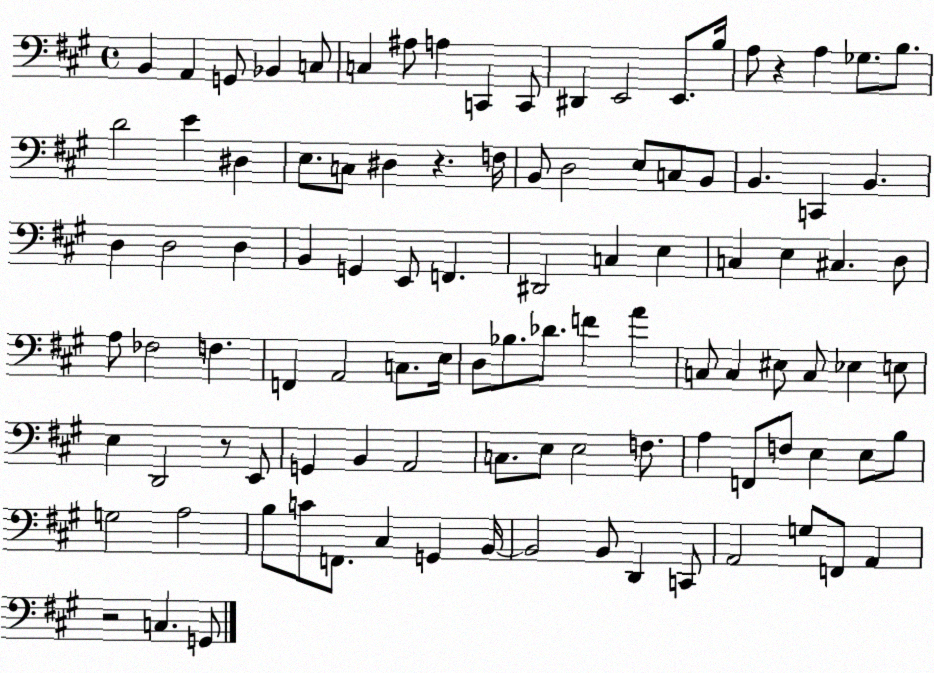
X:1
T:
M:C
L:1/8
K:A clef=bass
B,,2 A,,2 =G,, _B,,2 =C, | =C,2 ^A, =A,2 =C,,2 =C,, | ^D,,2 E,,4 E,,3/2 B,/2 | A, z2 A,2 _G,3/2 B,3/2 |
D4 E2 ^D,2 | E,3/2 =C, ^D,2 z3 =F,/2 | B,, D,4 E, =C, B,, | B,,3 =C,,2 B,,3 |
D,2 D,4 D,2 | B,,2 =G,,2 E,, =F,,3 | ^D,,4 =C,2 E,2 | =C,2 E,2 ^C,3 D, |
A, _F,4 =F,3 | =F,,2 A,,4 =C,3/2 E,/2 | D, _B,3/2 _D3/2 =F2 A2 | =C, =C,2 ^E, =C, _E,2 =E, |
E,2 D,,4 z E,, | =G,,2 B,,2 A,,4 | =C,3/2 E, E,4 =F,3/2 | A,2 =F,, =F, E,2 E, B, |
=G,4 A,4 | B, =C =F,,3/2 ^C,2 =G,,2 B,,/2- | B,,4 B,, D,,2 =C,, | A,,4 =G, =F,, A,,2 |
z4 =C,3 =G,, |]